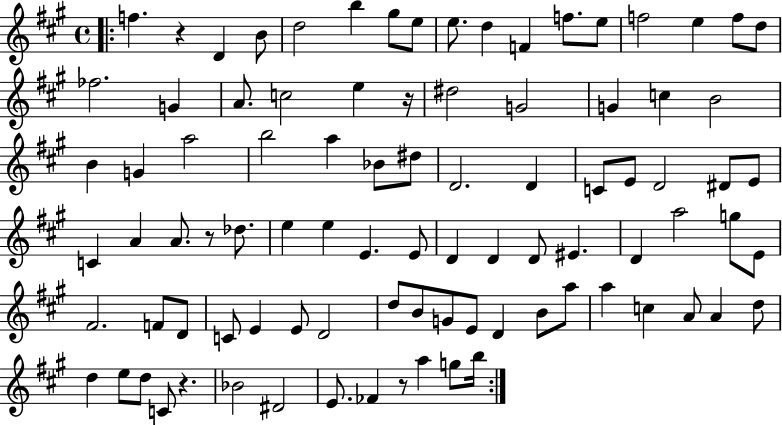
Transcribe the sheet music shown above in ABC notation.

X:1
T:
M:C
L:1/8
K:A
|: =f3 z2 D2 B | d4 b2 g e | e3/2 d2 =F2 =f3/2 e | =f4 e2 =f d |
_f6 =G2 | A3/2 =c4 e2 z/2 | ^d4 =G4 | =G2 =c2 B4 |
B2 =G2 a4 | b4 a2 _B ^d | D6 D2 | =C E D4 ^D E |
=C2 A2 A3/2 z _d3/2 | e2 e2 E3 E | D2 D2 D ^E3 | D2 a4 =g E |
F6 =F D | =C E2 E D4 | d B =G E D2 B a | a2 =c2 A A2 d |
d2 e d =C z3 | _B4 ^D4 | E3/2 _F2 z a2 =g b/2 :|